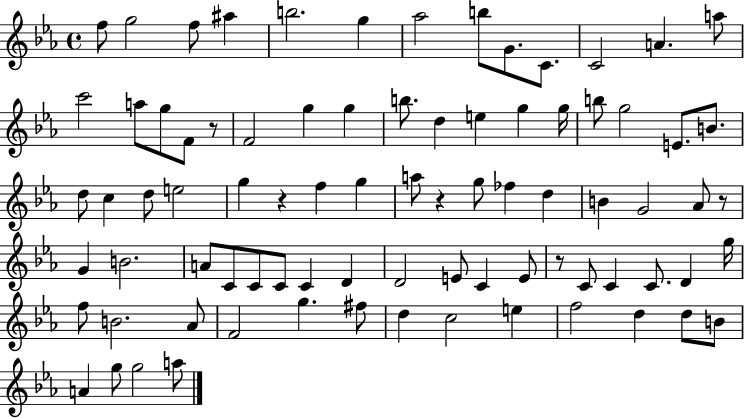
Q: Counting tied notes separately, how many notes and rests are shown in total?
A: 82